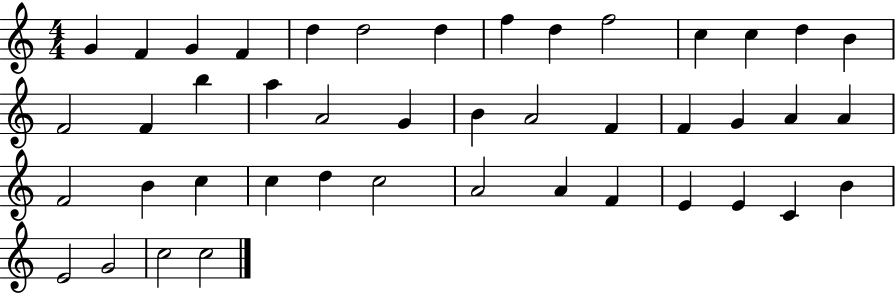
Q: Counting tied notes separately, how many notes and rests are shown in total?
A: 44